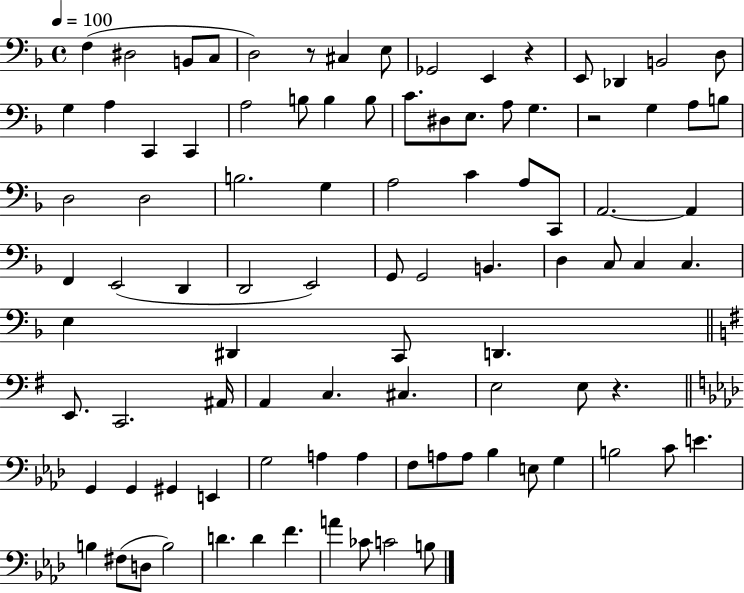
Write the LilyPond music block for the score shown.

{
  \clef bass
  \time 4/4
  \defaultTimeSignature
  \key f \major
  \tempo 4 = 100
  f4( dis2 b,8 c8 | d2) r8 cis4 e8 | ges,2 e,4 r4 | e,8 des,4 b,2 d8 | \break g4 a4 c,4 c,4 | a2 b8 b4 b8 | c'8. dis8 e8. a8 g4. | r2 g4 a8 b8 | \break d2 d2 | b2. g4 | a2 c'4 a8 c,8 | a,2.~ a,4 | \break f,4 e,2( d,4 | d,2 e,2) | g,8 g,2 b,4. | d4 c8 c4 c4. | \break e4 dis,4 c,8 d,4. | \bar "||" \break \key g \major e,8. c,2. ais,16 | a,4 c4. cis4. | e2 e8 r4. | \bar "||" \break \key f \minor g,4 g,4 gis,4 e,4 | g2 a4 a4 | f8 a8 a8 bes4 e8 g4 | b2 c'8 e'4. | \break b4 fis8( d8 b2) | d'4. d'4 f'4. | a'4 ces'8 c'2 b8 | \bar "|."
}